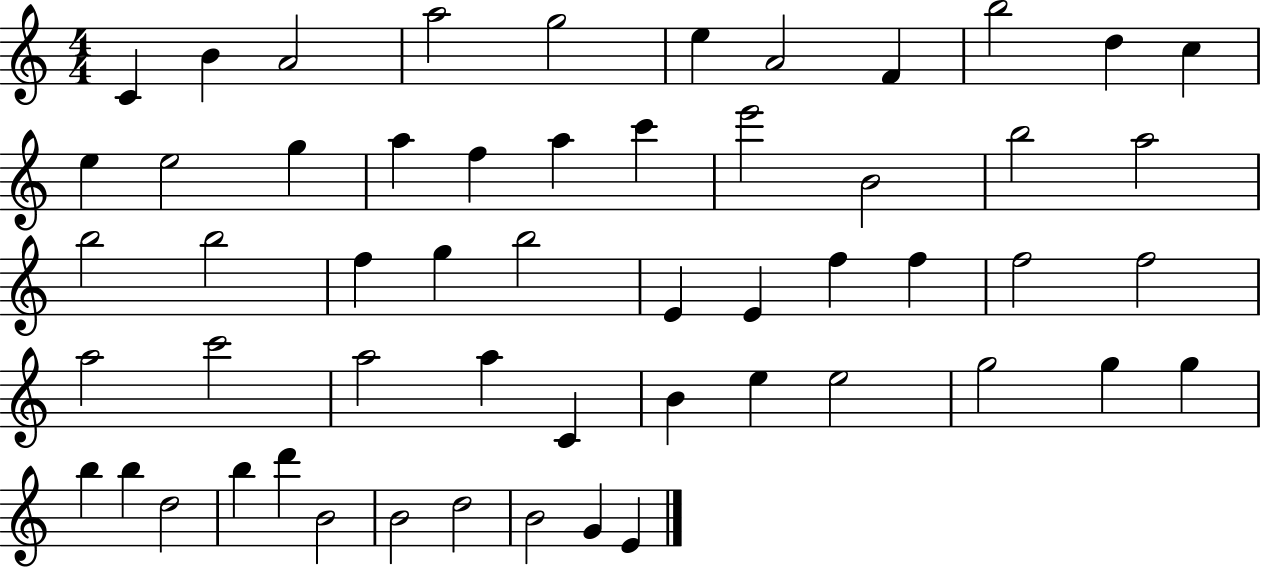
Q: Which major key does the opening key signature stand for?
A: C major